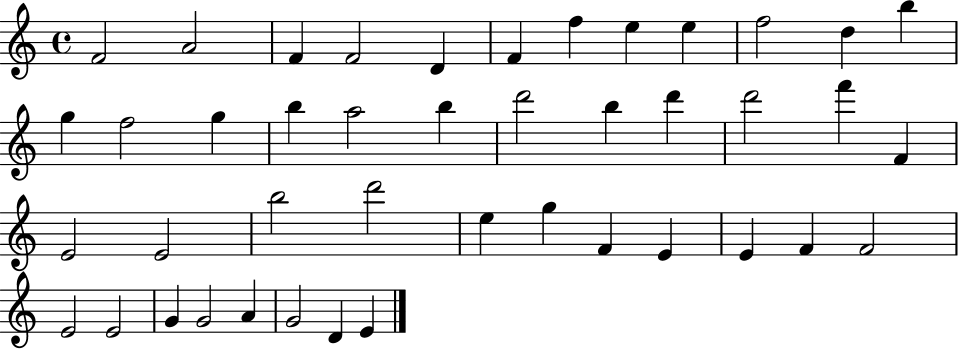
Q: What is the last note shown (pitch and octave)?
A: E4